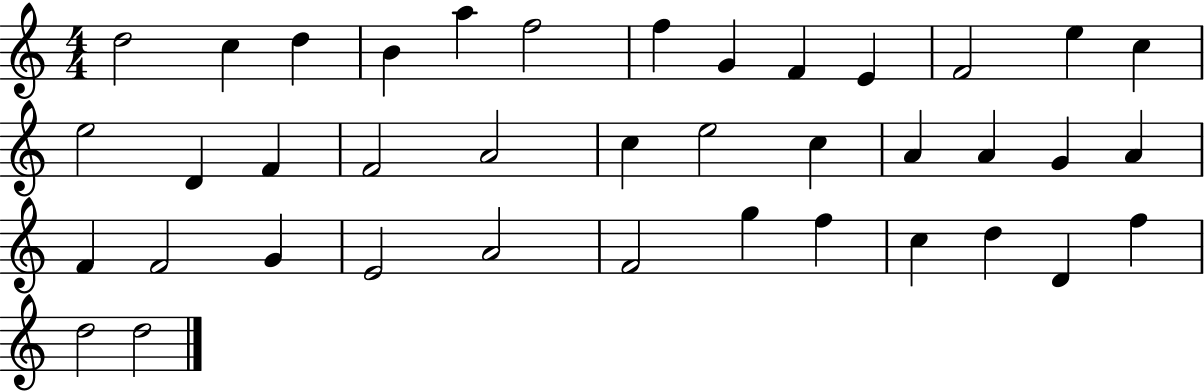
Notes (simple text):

D5/h C5/q D5/q B4/q A5/q F5/h F5/q G4/q F4/q E4/q F4/h E5/q C5/q E5/h D4/q F4/q F4/h A4/h C5/q E5/h C5/q A4/q A4/q G4/q A4/q F4/q F4/h G4/q E4/h A4/h F4/h G5/q F5/q C5/q D5/q D4/q F5/q D5/h D5/h